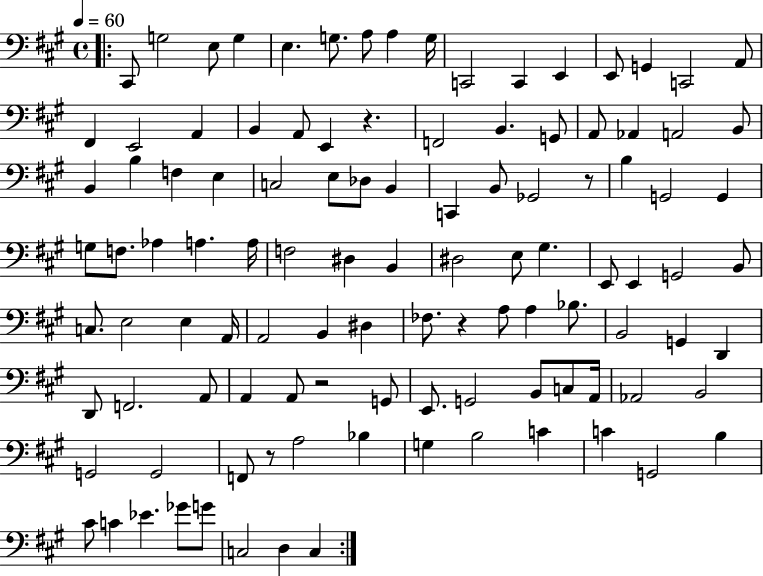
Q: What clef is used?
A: bass